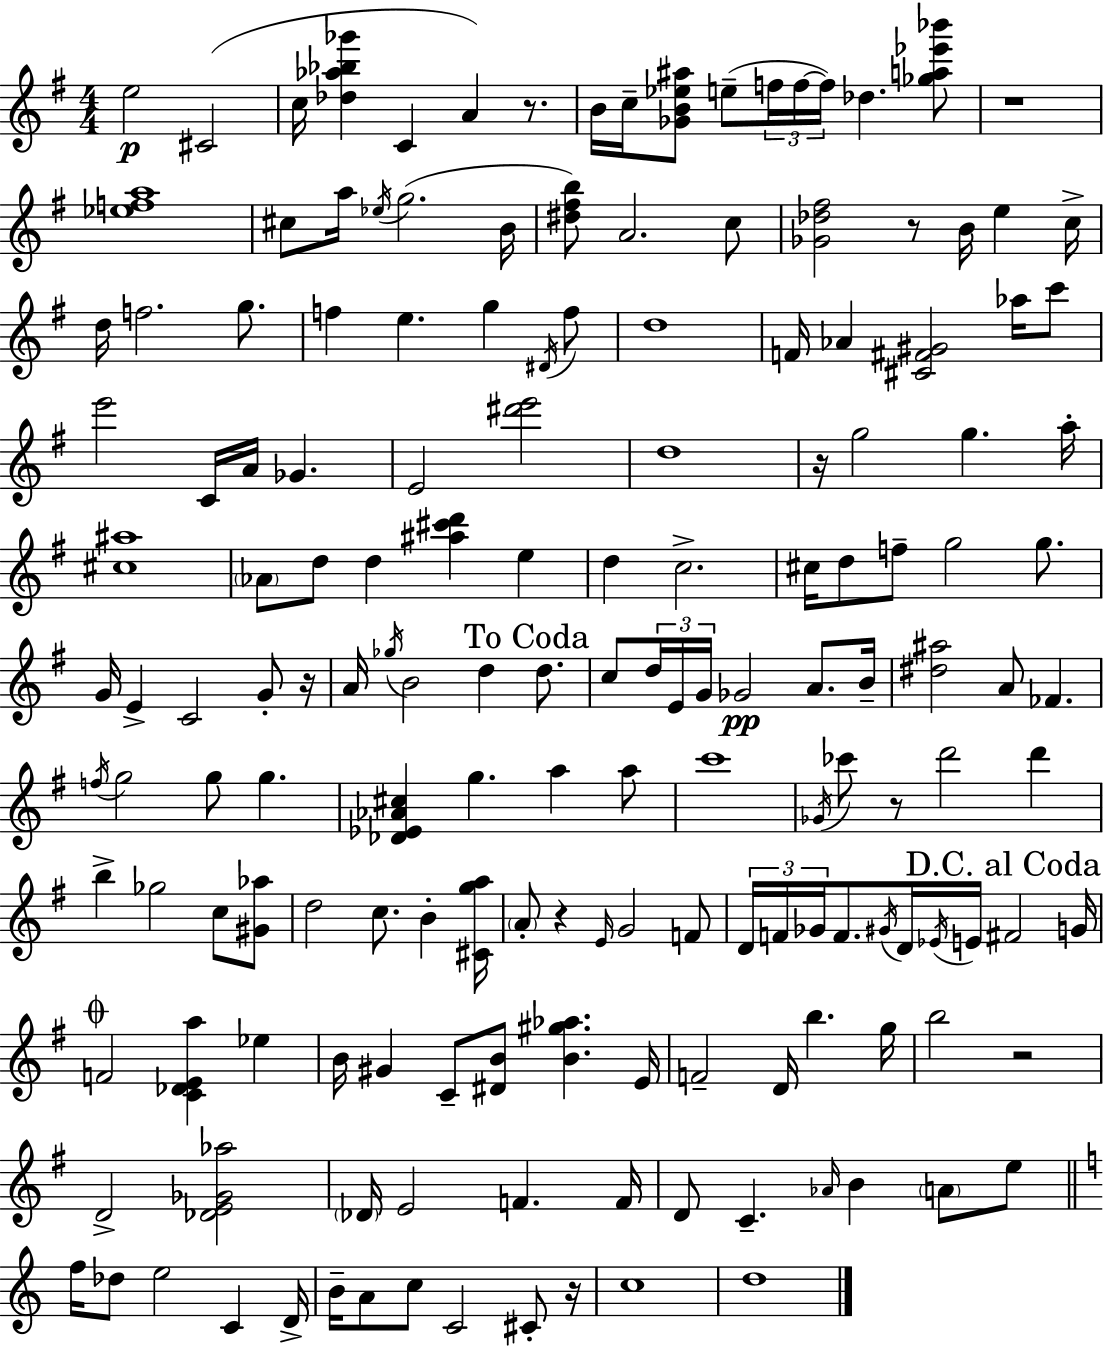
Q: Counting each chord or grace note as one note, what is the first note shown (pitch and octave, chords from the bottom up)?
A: E5